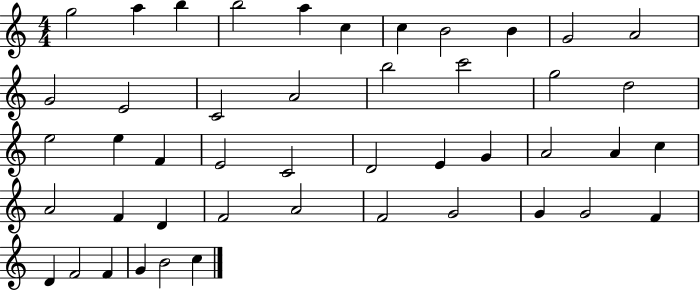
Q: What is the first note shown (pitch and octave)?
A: G5